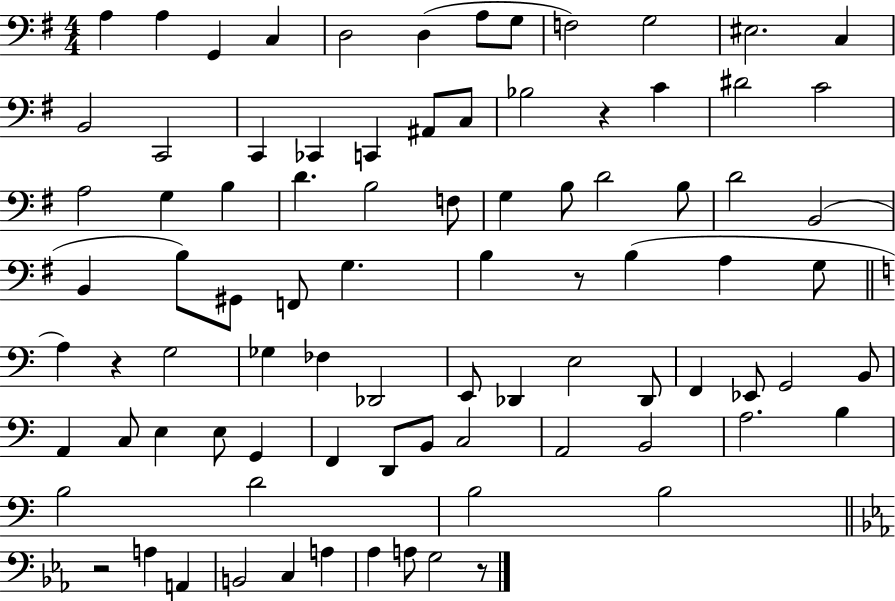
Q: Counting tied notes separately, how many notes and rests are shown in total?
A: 87